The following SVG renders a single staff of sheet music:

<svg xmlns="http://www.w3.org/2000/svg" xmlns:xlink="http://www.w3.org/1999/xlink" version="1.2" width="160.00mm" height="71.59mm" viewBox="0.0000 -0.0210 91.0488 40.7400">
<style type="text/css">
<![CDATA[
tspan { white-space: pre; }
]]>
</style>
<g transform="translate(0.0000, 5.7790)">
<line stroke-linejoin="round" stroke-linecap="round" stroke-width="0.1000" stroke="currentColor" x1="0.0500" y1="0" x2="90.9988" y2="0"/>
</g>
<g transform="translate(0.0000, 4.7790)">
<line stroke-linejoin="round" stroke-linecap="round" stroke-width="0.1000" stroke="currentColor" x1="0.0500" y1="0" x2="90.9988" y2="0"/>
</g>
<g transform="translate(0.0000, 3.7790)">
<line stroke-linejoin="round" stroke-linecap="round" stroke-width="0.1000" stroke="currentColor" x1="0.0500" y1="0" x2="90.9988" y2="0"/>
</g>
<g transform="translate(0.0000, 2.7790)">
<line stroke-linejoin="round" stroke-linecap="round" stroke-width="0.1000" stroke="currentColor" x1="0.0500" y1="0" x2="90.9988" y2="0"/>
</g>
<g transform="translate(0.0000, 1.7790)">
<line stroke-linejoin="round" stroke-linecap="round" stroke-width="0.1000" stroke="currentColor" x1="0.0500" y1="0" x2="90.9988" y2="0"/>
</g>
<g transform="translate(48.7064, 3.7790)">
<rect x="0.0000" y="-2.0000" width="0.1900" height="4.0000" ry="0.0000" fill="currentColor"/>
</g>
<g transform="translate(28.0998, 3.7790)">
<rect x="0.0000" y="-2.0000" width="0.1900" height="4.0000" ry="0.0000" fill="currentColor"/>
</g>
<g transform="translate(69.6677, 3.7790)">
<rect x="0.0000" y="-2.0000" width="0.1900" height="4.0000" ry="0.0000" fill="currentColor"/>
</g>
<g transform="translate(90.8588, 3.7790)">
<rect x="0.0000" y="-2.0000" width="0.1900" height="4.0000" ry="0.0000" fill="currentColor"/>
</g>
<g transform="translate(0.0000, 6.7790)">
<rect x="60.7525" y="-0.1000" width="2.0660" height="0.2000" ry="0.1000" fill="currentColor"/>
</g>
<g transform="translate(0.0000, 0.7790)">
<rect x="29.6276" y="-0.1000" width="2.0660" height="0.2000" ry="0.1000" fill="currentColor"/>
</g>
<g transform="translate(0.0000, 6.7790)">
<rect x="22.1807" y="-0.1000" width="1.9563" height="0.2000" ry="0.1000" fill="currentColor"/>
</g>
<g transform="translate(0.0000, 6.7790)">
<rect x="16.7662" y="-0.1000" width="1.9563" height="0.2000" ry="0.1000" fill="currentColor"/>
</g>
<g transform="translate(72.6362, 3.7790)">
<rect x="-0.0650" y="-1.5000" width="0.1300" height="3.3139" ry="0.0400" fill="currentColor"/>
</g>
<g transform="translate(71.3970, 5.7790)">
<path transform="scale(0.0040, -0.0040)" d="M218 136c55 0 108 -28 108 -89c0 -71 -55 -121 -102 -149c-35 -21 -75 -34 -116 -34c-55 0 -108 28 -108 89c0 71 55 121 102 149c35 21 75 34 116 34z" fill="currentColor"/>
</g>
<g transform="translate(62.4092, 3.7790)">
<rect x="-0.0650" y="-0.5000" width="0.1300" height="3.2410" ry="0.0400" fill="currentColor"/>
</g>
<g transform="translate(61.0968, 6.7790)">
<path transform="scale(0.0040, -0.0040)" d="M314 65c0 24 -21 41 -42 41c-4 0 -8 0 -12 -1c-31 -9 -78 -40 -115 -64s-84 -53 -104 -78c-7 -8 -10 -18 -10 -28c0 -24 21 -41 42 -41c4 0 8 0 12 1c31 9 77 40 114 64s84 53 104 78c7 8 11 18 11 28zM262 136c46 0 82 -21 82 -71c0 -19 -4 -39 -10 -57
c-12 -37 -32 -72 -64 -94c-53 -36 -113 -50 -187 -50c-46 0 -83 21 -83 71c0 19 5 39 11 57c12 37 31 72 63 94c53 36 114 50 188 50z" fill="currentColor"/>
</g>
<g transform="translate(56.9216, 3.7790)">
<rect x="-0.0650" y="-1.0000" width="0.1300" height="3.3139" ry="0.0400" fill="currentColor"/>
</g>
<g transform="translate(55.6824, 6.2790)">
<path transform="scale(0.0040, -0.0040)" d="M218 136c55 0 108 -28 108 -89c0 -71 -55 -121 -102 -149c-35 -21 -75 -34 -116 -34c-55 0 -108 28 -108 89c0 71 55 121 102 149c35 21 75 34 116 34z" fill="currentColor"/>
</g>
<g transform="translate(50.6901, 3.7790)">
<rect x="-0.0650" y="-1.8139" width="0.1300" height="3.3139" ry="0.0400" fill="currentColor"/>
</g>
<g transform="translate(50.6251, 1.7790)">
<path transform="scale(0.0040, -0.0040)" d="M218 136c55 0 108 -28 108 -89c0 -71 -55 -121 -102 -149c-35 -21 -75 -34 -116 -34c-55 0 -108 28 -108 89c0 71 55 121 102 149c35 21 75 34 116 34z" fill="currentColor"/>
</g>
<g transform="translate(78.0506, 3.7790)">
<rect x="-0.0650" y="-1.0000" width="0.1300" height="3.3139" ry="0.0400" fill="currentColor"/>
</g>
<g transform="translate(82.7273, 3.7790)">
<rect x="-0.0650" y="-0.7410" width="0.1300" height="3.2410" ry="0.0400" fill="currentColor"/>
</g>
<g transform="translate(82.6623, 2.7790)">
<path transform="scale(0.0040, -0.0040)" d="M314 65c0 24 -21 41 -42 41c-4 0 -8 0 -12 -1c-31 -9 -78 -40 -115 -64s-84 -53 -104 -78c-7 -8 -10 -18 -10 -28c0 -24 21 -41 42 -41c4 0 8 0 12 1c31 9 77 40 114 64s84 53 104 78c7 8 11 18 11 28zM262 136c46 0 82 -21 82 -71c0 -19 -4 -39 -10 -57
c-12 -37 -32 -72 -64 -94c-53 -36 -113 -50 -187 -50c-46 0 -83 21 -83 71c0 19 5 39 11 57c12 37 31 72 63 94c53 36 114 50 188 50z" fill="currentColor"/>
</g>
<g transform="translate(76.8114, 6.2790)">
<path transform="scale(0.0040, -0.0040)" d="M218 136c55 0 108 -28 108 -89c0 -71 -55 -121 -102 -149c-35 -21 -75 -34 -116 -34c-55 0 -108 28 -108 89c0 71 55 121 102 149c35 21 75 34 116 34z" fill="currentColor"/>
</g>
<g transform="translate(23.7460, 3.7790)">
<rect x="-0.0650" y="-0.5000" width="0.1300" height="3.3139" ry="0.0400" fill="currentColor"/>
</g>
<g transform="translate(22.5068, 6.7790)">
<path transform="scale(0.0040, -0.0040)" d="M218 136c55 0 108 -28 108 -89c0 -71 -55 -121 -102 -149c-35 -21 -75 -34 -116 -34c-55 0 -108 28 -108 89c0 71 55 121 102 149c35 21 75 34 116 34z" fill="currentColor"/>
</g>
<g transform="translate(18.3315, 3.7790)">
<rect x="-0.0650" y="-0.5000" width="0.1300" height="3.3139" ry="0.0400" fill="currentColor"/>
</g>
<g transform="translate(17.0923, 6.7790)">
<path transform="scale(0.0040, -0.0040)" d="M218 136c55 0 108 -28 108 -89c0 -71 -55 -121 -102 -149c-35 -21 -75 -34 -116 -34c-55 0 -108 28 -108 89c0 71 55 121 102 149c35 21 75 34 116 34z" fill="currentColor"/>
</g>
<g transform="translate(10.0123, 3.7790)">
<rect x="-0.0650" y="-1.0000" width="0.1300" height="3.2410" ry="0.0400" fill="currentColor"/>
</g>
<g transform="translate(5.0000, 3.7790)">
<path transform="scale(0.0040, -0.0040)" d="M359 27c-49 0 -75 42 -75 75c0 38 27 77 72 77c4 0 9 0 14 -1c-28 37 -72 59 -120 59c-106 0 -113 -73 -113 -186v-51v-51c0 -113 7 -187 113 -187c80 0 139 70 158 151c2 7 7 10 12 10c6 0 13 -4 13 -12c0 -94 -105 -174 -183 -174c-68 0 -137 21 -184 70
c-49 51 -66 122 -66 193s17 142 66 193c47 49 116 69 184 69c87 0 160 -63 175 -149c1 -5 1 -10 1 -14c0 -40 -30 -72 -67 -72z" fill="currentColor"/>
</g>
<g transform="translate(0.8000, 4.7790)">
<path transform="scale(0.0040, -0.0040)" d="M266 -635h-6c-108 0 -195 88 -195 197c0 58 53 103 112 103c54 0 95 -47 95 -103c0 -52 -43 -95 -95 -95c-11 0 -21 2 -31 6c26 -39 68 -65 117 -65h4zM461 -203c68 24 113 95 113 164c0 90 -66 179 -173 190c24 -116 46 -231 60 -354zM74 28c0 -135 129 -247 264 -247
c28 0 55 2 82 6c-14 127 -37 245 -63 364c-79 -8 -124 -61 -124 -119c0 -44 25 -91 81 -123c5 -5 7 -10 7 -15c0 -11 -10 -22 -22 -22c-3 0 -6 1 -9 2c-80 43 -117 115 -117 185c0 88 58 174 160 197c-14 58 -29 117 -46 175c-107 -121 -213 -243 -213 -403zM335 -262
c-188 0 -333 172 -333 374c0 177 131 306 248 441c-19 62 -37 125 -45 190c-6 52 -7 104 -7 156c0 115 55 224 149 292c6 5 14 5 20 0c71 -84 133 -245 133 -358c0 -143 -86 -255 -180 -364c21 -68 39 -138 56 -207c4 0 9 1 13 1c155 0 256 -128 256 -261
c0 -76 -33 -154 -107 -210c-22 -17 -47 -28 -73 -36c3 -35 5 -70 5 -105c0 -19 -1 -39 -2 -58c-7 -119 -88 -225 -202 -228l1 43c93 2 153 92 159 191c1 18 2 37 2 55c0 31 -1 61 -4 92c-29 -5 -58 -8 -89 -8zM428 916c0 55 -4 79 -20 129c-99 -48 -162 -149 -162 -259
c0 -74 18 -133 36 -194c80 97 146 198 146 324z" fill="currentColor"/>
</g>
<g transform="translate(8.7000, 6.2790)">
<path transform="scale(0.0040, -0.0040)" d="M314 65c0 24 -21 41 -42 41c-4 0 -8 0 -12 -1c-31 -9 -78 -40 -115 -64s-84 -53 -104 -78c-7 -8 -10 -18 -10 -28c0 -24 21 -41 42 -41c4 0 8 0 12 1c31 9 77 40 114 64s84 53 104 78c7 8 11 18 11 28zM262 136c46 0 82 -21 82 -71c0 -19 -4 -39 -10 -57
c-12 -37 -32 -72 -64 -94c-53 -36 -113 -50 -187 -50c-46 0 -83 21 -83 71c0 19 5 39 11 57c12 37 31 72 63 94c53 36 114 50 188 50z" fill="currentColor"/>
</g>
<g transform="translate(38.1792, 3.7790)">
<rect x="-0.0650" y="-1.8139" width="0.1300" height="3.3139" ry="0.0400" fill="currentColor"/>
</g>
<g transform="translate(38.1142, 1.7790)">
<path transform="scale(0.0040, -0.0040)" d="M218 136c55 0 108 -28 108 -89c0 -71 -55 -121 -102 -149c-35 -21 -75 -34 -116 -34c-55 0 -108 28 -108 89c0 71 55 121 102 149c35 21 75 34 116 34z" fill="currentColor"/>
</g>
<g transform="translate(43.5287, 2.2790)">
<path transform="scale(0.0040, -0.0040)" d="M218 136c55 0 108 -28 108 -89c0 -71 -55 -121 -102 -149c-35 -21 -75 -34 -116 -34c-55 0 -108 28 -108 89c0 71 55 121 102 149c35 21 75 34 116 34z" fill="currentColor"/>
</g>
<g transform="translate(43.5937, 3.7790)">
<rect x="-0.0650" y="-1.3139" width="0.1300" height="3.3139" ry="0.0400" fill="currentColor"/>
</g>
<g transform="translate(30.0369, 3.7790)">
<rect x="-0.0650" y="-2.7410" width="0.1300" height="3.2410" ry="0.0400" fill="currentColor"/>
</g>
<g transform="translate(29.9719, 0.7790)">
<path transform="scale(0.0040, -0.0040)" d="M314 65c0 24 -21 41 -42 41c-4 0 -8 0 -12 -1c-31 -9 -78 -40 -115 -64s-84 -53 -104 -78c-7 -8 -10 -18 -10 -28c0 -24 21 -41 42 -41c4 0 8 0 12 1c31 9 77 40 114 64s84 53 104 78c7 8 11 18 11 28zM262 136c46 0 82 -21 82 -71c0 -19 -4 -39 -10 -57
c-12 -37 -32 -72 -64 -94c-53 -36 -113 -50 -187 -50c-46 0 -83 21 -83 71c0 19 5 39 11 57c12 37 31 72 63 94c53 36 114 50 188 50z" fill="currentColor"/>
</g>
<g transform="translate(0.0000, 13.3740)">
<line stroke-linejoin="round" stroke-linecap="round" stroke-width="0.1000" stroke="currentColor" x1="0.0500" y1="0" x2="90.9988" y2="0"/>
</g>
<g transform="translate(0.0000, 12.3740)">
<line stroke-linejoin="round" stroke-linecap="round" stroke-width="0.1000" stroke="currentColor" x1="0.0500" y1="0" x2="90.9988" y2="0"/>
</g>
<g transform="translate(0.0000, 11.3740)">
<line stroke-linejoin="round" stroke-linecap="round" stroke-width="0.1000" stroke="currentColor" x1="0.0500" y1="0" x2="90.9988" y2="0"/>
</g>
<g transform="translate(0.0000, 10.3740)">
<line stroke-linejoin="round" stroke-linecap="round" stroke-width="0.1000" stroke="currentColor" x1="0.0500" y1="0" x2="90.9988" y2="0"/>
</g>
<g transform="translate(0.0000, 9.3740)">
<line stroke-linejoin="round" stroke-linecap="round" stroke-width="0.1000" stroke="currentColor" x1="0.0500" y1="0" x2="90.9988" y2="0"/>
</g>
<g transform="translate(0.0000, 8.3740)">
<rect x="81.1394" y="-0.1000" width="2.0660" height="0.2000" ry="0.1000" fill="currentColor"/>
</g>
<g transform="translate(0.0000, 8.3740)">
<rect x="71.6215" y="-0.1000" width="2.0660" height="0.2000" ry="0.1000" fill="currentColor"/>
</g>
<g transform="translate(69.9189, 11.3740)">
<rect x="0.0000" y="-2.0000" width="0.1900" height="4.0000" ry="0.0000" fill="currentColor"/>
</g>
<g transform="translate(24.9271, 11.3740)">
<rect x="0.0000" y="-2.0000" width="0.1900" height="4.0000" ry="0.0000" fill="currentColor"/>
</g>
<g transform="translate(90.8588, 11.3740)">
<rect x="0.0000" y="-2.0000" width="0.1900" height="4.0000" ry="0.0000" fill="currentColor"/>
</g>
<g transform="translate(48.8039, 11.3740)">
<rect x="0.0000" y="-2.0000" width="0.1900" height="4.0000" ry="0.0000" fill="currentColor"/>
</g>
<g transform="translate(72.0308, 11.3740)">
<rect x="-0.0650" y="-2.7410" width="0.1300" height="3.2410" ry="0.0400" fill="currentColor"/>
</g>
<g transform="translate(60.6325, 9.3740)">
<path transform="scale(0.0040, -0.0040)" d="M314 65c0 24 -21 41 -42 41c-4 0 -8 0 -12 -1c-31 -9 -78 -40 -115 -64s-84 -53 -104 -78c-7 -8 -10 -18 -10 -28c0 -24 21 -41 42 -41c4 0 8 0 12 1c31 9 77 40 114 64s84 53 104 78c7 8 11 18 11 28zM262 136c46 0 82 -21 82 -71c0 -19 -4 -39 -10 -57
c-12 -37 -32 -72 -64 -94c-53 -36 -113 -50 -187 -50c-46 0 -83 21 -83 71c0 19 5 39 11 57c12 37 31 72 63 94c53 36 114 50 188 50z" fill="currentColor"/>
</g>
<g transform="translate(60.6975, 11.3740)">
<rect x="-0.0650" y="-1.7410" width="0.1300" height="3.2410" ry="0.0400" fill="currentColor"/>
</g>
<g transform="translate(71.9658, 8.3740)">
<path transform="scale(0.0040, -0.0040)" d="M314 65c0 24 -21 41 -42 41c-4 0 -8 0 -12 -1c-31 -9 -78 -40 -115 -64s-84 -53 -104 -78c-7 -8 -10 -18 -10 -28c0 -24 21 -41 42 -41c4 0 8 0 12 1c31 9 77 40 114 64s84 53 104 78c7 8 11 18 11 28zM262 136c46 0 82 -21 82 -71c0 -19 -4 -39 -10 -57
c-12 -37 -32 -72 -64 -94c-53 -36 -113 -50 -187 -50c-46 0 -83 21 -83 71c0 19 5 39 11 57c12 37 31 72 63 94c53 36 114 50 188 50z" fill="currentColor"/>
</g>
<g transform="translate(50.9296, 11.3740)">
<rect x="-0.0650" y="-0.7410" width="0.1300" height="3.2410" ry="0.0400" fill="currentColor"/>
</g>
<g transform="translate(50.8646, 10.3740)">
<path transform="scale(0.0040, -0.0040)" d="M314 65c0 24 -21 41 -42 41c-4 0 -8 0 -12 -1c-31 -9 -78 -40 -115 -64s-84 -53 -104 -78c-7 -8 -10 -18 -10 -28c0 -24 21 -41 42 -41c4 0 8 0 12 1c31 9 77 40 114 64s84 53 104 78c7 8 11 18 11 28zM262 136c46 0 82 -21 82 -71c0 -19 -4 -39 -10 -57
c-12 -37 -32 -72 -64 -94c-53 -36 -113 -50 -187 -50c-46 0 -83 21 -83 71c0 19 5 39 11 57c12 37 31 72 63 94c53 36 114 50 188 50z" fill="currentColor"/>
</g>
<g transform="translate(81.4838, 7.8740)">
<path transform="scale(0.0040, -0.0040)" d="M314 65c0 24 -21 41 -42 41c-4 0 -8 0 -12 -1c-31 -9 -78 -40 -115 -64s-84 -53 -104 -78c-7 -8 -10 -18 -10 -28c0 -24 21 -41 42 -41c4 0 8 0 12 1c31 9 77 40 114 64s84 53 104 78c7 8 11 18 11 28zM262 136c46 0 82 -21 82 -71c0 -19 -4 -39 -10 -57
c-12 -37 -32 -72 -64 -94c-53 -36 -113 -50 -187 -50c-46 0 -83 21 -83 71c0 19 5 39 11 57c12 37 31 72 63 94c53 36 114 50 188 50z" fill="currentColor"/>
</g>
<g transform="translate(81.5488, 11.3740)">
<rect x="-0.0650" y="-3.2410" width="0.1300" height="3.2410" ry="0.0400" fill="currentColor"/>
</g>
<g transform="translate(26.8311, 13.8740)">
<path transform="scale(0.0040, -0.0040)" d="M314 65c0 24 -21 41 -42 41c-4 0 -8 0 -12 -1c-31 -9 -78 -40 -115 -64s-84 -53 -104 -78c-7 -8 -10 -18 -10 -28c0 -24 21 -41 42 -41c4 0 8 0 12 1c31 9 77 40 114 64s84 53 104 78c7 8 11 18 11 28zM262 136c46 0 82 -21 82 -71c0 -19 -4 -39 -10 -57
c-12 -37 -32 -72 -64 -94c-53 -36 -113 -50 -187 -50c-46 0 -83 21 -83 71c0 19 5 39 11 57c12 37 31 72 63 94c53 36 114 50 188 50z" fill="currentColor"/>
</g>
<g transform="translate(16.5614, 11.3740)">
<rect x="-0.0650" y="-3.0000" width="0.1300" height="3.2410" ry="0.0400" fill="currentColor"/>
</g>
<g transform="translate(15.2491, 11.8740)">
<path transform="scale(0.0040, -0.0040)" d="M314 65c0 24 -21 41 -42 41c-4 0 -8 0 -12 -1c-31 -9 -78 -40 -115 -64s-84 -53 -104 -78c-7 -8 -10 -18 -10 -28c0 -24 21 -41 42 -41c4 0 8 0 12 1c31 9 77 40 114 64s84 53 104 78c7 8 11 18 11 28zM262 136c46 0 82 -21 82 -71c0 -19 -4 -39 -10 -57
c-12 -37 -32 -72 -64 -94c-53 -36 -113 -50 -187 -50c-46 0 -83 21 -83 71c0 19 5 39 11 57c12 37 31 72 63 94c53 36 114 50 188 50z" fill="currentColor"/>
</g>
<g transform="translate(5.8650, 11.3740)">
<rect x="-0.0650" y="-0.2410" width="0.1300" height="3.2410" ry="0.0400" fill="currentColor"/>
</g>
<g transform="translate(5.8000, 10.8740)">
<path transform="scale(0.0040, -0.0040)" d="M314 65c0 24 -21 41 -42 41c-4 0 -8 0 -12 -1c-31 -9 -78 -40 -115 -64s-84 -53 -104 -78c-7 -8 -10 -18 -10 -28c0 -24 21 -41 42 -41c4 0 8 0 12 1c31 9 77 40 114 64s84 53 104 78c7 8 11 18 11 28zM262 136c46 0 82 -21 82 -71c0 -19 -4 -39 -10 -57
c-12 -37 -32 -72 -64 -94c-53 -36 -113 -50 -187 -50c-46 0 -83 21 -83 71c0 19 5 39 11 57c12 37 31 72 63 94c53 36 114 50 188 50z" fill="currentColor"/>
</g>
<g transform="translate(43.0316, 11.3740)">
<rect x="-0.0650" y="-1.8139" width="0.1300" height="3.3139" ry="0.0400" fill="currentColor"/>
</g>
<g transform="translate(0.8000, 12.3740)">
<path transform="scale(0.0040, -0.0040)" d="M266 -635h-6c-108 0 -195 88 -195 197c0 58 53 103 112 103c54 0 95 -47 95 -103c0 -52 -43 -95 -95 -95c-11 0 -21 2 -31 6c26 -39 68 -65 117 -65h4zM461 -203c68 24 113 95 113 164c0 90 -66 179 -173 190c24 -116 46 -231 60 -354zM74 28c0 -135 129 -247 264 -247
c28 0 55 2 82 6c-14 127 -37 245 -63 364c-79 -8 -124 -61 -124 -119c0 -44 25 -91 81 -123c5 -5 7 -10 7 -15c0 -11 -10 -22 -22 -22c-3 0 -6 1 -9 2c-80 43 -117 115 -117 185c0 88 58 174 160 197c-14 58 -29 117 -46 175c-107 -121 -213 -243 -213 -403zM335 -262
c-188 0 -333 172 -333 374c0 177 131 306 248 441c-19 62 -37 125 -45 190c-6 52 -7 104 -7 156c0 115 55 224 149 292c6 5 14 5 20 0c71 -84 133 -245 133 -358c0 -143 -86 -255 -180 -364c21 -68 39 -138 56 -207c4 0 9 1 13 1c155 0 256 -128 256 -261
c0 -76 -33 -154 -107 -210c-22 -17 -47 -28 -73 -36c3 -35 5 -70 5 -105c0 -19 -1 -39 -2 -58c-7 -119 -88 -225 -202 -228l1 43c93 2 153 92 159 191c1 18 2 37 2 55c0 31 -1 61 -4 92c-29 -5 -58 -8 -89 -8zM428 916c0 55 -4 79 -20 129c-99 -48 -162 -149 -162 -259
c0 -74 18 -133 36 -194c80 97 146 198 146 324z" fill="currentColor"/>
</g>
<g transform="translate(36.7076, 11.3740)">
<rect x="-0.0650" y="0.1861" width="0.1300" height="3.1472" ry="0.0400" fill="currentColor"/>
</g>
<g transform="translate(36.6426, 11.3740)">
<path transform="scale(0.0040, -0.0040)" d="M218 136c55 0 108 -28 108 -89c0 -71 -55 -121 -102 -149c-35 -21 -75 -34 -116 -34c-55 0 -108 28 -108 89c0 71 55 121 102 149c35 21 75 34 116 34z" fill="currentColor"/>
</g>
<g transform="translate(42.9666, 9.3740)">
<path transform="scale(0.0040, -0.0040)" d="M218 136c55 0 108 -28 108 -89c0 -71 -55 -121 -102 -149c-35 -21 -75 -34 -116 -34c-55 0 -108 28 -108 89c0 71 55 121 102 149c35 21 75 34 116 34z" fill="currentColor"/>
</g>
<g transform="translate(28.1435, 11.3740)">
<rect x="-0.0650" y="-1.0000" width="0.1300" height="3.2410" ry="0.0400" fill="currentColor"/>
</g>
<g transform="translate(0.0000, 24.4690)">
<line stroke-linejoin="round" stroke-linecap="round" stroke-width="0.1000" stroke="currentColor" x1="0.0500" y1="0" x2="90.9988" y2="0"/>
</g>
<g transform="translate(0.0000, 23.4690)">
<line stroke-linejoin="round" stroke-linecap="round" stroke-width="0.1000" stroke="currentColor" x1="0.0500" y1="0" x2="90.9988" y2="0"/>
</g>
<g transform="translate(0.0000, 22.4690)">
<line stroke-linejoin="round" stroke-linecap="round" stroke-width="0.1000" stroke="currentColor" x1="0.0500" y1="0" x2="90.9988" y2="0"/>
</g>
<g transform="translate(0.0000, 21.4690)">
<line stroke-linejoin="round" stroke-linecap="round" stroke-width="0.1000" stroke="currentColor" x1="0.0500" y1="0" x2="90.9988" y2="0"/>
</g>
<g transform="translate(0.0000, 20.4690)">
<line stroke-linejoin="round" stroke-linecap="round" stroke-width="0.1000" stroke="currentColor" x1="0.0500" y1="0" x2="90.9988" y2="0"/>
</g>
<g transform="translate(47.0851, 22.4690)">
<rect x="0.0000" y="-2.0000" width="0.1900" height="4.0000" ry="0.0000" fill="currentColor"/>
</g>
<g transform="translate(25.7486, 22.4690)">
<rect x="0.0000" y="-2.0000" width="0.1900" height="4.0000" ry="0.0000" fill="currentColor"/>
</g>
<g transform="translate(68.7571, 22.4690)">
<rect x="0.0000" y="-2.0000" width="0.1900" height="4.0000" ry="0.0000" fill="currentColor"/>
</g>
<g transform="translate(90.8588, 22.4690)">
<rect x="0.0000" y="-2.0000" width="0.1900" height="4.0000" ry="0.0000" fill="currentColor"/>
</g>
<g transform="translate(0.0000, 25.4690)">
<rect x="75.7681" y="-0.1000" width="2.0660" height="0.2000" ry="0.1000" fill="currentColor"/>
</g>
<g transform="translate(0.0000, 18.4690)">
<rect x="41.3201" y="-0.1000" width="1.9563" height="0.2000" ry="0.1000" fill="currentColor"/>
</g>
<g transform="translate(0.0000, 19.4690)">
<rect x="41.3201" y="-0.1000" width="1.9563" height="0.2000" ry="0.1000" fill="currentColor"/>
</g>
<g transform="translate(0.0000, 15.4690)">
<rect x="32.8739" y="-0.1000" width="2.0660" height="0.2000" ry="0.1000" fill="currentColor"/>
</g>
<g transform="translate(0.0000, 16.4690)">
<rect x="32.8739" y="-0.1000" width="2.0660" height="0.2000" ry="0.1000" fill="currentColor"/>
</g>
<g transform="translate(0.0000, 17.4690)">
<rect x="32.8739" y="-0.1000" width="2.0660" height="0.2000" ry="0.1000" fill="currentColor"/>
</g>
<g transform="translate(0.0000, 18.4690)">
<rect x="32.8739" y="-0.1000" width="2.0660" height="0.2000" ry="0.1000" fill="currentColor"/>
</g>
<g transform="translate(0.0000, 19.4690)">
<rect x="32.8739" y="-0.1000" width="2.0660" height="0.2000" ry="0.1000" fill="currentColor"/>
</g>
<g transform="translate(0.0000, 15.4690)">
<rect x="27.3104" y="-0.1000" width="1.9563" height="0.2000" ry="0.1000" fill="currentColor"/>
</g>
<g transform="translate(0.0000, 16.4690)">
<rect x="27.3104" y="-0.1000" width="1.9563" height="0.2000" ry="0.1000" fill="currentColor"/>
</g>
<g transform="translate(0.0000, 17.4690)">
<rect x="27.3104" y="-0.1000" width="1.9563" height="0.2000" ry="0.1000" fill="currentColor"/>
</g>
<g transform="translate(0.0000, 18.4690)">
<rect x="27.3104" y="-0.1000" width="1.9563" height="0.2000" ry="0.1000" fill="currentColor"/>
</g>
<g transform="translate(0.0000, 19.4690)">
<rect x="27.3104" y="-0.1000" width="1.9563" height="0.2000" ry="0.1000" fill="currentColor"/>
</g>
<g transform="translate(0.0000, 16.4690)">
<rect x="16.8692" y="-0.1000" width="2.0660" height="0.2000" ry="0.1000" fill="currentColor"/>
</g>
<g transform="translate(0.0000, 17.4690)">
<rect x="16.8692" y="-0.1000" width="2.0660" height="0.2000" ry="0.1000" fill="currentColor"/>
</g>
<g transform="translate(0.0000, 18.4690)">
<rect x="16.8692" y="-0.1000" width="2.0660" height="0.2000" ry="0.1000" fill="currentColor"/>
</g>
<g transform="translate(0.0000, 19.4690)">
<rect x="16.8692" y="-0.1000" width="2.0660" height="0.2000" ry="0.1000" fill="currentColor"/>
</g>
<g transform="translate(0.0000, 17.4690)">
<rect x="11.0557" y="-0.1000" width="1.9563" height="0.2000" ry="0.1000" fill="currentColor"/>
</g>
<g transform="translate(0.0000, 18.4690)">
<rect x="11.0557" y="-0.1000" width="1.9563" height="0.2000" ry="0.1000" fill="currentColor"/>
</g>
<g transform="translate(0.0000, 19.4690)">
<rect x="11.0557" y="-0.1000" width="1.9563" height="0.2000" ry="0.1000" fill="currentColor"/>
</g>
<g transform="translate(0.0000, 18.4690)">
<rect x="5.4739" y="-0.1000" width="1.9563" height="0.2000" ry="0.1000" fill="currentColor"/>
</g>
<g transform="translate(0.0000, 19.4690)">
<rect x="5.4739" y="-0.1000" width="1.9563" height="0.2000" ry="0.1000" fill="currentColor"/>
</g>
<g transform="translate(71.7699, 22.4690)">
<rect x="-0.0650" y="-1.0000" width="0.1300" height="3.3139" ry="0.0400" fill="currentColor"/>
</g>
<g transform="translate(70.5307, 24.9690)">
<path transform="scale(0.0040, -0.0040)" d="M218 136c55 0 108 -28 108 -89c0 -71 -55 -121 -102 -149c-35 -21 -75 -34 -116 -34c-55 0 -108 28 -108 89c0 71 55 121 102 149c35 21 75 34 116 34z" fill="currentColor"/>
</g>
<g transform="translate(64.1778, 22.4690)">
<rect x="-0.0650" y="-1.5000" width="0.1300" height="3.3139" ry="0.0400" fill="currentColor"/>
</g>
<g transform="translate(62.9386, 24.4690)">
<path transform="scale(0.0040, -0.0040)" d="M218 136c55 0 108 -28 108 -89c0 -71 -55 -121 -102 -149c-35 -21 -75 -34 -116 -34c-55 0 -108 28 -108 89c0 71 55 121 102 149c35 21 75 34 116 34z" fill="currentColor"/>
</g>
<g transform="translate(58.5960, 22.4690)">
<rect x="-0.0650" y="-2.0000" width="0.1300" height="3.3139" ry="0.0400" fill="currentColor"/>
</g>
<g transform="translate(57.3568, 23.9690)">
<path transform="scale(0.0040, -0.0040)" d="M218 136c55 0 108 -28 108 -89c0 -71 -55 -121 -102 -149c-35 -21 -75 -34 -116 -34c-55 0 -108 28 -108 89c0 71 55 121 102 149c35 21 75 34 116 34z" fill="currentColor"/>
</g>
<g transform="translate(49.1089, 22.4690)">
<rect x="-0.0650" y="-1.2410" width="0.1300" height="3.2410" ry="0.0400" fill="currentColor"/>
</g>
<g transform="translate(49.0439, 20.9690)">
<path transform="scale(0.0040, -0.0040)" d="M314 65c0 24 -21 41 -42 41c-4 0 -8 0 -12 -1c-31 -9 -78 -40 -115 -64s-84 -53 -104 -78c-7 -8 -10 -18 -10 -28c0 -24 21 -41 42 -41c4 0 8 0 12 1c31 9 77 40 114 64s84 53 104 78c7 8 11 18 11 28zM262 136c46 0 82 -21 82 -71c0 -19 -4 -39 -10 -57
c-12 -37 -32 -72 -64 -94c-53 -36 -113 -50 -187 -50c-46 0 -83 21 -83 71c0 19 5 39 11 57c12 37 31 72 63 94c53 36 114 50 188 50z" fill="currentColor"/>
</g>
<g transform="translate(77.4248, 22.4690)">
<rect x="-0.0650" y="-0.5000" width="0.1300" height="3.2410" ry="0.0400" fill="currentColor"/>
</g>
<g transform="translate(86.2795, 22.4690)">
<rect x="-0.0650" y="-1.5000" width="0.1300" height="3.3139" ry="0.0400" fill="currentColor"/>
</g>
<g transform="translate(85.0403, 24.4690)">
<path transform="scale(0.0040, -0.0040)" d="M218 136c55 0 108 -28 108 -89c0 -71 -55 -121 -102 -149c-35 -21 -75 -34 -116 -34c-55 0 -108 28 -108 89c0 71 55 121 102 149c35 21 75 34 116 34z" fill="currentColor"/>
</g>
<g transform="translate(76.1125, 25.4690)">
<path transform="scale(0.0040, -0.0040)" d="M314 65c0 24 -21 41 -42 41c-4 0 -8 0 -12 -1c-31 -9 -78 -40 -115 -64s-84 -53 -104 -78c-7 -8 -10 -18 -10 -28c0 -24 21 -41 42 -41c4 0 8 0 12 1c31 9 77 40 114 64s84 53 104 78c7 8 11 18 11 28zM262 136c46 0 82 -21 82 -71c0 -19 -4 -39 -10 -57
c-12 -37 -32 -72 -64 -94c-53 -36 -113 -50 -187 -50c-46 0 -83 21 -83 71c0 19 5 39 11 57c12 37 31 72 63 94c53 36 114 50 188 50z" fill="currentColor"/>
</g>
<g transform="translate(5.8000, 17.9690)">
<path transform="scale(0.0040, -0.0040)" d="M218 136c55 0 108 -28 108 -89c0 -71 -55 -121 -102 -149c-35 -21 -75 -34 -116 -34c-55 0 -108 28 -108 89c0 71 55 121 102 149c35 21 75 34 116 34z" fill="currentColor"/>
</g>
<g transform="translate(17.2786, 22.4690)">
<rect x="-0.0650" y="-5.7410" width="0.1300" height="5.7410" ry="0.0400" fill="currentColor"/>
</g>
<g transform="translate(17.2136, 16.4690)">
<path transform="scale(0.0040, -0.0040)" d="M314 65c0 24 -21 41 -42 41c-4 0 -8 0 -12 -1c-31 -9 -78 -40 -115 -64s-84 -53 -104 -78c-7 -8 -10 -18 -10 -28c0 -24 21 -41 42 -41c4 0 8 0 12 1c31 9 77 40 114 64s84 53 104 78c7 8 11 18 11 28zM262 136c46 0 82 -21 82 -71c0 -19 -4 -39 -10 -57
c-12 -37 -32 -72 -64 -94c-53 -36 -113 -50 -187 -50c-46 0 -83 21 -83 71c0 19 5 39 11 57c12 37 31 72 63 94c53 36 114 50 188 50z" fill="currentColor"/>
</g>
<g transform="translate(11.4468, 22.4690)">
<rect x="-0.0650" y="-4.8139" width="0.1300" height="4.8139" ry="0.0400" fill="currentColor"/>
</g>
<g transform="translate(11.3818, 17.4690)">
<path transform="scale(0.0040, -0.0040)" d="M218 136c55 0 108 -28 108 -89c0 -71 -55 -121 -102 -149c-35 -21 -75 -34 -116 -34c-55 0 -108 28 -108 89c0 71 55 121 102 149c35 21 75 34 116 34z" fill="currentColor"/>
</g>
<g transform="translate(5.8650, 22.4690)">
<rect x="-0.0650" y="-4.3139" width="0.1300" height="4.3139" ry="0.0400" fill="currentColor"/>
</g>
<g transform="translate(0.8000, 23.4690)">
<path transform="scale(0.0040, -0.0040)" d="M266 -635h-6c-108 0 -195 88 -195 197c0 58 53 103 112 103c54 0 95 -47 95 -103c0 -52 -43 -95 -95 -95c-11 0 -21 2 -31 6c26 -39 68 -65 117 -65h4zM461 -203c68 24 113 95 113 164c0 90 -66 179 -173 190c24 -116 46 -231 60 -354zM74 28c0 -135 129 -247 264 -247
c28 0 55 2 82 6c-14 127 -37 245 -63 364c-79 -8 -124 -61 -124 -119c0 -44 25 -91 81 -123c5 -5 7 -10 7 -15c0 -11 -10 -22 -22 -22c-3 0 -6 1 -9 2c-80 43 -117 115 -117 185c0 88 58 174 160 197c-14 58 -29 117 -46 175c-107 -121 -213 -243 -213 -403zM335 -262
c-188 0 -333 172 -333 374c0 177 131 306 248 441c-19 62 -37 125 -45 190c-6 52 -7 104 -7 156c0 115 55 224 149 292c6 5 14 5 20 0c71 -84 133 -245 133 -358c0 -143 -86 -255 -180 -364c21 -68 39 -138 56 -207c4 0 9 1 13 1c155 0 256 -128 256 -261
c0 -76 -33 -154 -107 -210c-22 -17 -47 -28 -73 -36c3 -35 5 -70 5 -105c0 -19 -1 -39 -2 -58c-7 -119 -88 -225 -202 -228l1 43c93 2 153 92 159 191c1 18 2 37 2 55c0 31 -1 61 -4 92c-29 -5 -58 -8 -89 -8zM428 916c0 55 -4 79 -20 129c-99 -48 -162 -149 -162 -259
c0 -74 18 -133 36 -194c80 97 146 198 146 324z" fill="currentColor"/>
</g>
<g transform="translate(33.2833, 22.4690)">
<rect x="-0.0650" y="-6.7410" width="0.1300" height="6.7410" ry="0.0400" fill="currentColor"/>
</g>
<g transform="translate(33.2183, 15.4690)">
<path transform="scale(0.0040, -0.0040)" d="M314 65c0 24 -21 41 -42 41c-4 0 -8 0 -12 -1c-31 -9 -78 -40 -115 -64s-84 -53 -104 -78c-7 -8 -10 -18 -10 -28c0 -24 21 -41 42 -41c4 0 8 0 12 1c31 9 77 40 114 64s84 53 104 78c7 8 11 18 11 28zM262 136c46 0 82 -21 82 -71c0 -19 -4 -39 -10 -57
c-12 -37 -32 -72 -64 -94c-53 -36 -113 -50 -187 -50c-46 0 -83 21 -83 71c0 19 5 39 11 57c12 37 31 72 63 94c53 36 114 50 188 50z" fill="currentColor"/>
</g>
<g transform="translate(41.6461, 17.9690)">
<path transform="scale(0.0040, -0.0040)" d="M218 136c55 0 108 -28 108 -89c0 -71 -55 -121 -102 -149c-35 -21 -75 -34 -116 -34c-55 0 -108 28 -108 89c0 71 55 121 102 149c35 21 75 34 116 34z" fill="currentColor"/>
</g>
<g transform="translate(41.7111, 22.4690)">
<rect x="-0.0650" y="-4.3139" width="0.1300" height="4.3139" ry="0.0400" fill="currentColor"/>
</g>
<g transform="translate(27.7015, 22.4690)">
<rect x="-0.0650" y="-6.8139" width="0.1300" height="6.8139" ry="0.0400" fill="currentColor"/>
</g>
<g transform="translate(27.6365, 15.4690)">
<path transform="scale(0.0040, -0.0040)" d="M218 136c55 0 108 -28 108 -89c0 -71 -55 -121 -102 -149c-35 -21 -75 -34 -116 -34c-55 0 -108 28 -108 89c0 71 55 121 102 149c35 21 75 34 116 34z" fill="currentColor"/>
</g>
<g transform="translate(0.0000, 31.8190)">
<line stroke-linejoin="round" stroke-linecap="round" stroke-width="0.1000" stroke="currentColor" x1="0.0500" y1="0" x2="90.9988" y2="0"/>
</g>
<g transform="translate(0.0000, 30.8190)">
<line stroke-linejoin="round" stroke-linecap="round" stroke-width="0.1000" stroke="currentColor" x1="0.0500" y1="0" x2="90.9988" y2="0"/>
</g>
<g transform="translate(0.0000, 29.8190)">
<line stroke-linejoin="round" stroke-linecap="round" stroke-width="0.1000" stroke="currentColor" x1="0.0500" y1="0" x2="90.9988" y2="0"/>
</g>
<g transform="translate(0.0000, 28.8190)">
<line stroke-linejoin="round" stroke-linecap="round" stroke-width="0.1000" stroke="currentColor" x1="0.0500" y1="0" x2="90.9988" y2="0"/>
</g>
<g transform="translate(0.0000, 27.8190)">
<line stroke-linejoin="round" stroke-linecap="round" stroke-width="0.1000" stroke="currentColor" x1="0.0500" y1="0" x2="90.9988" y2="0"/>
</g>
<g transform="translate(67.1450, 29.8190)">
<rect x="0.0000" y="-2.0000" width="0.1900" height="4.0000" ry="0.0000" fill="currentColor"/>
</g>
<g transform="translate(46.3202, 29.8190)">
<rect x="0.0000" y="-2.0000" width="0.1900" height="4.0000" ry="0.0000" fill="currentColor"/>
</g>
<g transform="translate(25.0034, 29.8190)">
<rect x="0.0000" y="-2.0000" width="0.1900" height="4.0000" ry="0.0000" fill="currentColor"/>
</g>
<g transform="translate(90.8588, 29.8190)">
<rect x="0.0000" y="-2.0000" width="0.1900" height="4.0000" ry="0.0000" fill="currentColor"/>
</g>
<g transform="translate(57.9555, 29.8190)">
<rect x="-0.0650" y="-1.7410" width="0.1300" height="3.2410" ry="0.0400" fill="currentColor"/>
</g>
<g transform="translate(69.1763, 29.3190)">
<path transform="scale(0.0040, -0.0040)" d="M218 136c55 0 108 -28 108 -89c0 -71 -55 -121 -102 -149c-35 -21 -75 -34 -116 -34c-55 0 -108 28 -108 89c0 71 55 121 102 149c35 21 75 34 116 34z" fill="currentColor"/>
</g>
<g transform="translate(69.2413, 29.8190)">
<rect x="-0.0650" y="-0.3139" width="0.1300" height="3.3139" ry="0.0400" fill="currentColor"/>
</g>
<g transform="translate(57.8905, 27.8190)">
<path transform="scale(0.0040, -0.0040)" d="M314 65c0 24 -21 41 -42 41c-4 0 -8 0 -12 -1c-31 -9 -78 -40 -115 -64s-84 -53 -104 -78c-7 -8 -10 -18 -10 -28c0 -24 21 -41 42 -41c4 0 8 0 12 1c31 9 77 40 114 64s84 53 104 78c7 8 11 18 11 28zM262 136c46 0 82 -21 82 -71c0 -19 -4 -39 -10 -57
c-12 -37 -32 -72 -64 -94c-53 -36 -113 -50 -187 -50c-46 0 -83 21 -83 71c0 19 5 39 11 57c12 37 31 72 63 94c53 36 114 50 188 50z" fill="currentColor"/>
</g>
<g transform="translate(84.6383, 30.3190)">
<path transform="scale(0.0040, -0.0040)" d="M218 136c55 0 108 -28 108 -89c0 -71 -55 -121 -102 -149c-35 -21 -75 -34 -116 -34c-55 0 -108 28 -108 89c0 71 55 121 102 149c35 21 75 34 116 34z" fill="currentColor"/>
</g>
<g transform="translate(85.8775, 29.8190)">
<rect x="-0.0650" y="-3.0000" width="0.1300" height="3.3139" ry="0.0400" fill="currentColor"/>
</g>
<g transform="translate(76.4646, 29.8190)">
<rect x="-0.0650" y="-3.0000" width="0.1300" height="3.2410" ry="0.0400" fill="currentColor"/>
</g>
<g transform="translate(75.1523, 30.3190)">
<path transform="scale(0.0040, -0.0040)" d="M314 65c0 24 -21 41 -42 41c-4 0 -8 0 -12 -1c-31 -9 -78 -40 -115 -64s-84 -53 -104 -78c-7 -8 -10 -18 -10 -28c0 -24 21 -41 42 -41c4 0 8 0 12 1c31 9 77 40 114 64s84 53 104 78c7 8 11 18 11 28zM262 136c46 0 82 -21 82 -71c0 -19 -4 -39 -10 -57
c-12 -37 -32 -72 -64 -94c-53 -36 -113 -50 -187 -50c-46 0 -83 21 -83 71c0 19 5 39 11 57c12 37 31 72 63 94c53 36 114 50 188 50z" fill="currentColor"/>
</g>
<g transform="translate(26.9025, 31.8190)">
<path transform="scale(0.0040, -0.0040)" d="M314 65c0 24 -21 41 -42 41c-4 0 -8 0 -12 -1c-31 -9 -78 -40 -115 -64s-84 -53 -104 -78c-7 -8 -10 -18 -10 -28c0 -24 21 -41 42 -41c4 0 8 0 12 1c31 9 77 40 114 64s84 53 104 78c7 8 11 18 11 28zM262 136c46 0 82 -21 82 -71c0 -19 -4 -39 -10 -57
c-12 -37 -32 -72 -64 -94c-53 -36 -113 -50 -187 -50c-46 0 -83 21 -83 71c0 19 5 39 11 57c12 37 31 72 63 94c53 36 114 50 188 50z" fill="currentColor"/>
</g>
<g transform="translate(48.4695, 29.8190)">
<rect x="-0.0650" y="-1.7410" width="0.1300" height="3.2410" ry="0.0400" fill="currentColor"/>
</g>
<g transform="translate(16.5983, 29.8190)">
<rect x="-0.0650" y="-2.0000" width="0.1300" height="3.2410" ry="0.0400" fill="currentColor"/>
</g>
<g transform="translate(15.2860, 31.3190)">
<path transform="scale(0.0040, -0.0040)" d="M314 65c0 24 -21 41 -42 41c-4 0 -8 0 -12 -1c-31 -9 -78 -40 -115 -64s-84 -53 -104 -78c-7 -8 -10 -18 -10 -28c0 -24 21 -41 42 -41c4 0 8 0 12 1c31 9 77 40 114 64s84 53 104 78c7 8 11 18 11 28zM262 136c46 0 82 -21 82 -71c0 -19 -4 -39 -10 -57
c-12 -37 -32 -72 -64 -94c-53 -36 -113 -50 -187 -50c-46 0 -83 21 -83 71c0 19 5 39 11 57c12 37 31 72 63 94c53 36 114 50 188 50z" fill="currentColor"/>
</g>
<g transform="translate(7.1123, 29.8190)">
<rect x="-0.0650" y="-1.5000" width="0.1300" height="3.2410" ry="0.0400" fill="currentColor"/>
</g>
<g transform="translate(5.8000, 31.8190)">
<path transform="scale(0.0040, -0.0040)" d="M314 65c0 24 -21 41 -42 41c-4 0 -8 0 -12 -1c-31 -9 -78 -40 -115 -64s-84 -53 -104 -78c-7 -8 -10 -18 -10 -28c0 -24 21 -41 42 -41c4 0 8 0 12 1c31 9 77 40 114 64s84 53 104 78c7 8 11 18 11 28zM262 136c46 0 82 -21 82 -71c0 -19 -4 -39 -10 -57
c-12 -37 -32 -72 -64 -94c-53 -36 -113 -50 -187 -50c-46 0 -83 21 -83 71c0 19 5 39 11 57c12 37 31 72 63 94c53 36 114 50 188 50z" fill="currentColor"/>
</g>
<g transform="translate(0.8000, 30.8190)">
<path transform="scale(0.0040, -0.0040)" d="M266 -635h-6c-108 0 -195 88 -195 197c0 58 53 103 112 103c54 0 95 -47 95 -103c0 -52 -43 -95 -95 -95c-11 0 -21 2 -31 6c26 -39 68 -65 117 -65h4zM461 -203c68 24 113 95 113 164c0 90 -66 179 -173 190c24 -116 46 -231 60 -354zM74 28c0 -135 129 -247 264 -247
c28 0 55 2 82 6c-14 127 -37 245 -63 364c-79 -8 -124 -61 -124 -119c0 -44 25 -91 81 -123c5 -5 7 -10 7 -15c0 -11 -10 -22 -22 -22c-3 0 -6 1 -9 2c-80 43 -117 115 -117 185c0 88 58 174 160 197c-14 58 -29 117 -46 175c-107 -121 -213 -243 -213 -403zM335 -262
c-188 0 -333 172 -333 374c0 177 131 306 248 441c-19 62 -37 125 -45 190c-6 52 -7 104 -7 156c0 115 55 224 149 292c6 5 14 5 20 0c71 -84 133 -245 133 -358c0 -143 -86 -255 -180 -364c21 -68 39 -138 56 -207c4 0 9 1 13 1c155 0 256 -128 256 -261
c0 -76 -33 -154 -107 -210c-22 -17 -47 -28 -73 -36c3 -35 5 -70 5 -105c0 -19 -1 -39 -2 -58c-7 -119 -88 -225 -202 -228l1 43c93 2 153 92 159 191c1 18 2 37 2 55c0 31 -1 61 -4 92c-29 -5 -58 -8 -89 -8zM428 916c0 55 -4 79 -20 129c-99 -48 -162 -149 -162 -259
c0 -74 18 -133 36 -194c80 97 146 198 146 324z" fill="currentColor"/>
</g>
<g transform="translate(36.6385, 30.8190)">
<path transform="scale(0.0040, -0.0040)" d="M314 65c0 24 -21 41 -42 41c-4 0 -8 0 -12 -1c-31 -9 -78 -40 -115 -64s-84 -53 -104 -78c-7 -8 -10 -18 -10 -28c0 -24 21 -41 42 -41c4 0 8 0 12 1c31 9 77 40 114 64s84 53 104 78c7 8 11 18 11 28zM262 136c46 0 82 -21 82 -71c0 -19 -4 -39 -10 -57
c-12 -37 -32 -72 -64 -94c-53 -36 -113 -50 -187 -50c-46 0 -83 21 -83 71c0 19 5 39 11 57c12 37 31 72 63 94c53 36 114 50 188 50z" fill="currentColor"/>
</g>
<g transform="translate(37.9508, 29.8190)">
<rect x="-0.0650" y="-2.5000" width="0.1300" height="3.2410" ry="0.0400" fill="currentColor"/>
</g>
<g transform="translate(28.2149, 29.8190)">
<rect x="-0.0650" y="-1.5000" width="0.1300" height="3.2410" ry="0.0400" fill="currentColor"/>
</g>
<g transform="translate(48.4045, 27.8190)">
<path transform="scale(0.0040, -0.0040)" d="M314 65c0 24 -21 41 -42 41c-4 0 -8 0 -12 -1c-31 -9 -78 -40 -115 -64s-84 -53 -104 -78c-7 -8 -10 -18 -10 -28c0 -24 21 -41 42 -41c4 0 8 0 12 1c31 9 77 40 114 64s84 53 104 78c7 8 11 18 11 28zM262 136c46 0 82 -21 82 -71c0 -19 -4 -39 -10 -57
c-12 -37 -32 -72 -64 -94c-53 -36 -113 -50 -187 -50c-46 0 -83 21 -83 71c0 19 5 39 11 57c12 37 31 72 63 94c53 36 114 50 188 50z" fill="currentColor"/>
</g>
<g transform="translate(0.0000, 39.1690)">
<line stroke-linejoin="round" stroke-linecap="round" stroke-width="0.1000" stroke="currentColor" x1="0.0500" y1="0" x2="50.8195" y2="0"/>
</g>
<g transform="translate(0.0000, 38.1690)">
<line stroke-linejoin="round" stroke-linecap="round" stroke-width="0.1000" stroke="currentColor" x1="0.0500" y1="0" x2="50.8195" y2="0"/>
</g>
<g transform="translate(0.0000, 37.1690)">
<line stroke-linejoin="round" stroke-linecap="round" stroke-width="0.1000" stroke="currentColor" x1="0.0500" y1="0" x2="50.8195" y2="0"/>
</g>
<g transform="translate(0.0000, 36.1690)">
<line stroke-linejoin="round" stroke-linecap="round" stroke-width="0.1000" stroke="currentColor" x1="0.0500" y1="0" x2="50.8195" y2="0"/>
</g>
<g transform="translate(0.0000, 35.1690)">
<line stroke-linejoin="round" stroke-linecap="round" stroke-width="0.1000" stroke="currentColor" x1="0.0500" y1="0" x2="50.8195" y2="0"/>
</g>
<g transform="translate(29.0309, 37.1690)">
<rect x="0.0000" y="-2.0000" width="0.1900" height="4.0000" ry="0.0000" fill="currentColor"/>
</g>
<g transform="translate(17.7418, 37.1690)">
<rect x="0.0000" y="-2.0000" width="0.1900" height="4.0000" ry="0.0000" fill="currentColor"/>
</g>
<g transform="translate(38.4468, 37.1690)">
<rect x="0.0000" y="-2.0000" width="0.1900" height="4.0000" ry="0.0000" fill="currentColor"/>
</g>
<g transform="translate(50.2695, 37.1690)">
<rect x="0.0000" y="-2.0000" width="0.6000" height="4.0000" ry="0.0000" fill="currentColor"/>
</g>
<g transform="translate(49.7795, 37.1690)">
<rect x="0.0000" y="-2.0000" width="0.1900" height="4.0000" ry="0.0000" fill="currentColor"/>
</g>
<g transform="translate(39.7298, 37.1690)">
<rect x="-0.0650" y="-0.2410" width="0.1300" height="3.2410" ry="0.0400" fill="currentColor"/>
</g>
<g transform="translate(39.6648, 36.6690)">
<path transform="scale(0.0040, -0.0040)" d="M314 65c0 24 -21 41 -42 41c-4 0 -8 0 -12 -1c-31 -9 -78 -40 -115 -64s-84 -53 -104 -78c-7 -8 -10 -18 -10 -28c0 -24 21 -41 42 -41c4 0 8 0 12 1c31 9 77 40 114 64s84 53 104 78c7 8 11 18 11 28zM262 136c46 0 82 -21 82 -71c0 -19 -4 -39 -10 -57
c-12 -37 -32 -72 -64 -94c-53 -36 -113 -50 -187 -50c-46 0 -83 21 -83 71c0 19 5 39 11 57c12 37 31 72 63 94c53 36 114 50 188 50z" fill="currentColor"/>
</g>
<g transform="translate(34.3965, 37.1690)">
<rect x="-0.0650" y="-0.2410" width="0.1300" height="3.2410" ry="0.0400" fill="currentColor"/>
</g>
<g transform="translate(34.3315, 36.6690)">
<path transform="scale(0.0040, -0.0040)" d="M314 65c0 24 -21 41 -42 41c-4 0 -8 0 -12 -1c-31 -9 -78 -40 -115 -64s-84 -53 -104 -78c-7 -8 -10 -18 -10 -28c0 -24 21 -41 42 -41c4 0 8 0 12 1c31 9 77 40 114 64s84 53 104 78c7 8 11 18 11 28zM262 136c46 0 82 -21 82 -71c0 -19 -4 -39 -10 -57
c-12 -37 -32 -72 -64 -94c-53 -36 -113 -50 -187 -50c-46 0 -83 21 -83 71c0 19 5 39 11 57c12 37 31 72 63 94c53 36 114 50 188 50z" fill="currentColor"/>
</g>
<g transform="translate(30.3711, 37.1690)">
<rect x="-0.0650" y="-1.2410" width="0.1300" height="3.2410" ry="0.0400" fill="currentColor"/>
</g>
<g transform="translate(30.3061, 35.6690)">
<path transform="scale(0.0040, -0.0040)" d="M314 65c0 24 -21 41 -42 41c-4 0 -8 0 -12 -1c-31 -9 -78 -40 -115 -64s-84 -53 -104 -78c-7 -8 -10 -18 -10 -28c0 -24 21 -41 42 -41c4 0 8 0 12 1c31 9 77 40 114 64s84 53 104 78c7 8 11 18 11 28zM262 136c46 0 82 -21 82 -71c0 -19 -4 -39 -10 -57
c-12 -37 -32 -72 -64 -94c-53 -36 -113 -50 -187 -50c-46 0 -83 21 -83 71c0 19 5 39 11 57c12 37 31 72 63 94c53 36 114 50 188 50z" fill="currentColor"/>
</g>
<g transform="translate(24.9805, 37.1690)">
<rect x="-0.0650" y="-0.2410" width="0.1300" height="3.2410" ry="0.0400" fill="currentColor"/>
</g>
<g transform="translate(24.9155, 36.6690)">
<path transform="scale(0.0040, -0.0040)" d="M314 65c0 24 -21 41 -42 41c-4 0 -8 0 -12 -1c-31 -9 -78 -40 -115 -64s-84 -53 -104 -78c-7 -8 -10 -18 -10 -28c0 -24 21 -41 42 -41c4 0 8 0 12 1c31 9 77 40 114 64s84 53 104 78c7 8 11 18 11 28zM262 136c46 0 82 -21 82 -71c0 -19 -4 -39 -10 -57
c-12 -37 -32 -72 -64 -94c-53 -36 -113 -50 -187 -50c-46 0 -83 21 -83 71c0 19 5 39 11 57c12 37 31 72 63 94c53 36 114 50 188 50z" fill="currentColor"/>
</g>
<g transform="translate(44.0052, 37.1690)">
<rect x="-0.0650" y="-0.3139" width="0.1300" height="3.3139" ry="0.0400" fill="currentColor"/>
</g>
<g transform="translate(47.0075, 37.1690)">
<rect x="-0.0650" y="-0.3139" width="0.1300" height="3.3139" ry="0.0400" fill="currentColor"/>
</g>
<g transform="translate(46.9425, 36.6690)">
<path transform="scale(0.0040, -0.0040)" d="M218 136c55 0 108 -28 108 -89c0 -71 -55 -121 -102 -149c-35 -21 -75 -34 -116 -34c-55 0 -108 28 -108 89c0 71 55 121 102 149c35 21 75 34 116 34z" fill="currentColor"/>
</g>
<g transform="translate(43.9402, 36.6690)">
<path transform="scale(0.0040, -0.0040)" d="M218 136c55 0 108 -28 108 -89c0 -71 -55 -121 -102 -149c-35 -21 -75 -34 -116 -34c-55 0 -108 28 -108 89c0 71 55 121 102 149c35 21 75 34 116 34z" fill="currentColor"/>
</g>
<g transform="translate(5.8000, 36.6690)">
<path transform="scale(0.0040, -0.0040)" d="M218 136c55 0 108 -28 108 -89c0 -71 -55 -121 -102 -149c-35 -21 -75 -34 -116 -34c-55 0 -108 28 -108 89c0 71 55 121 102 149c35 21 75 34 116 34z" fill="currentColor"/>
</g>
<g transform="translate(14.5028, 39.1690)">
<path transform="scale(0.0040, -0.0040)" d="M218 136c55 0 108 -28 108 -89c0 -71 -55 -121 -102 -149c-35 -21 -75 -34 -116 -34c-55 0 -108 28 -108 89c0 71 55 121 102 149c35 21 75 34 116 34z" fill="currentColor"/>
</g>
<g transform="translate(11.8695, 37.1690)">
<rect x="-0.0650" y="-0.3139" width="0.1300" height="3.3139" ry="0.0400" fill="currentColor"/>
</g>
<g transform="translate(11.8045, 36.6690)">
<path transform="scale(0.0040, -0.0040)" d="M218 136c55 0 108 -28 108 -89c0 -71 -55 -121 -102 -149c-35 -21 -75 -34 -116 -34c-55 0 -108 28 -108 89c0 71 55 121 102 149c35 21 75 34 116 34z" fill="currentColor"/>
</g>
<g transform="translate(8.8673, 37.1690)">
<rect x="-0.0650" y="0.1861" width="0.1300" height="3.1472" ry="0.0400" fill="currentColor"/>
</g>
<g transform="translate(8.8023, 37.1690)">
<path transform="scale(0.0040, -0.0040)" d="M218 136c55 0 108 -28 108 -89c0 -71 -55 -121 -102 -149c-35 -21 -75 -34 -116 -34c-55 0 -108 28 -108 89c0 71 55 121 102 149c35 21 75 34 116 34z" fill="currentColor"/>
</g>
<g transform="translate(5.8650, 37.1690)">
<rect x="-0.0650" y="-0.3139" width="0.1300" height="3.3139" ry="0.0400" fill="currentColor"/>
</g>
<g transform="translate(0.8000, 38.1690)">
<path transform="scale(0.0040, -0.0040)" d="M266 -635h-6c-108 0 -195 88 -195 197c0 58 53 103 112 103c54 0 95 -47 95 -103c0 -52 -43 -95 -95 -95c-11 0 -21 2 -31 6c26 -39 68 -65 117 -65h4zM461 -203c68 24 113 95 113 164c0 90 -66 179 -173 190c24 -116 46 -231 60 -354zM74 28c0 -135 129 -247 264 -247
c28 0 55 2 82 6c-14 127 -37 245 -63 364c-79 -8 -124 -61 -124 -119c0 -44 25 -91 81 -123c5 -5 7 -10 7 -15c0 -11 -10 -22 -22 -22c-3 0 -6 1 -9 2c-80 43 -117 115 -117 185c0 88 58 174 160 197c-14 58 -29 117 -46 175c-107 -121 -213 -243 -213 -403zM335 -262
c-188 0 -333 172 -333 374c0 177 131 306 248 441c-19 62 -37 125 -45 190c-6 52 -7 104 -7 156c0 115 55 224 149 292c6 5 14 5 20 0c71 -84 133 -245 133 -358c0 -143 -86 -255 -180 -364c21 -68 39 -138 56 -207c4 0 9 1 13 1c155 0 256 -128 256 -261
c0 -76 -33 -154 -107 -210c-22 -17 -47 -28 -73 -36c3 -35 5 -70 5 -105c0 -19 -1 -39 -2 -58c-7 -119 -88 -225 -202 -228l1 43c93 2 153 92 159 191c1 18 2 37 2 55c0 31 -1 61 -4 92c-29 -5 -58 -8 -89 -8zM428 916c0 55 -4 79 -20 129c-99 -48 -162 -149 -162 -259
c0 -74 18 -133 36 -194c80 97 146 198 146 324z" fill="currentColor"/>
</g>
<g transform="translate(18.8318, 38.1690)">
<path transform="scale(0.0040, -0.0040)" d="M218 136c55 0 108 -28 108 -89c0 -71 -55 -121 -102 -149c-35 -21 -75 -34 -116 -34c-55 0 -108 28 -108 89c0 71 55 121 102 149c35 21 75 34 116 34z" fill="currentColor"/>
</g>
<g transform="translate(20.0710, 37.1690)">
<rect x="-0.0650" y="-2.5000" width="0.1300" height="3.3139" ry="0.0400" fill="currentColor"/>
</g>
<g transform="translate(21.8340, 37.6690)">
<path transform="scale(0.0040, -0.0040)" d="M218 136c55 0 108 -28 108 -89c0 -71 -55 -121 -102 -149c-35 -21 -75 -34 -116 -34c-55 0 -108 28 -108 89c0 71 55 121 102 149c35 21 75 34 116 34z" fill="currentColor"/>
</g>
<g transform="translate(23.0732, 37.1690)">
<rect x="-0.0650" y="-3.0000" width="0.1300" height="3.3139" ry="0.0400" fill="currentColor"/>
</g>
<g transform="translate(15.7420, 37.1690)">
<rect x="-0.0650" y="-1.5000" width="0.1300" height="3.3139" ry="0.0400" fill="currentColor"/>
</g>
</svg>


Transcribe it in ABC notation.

X:1
T:
M:C
L:1/8
K:C
D4 C2 C2 | a4 f2 e2 | f2 D2 C4 | E2 D2 d4 |
c4 A4 | D4 B2 f2 | d4 f4 | a4 b4 |
d'2 e'2 g'4 | b'2 b'4 d'2 | e4 F2 E2 | D2 C4 E2 |
E4 F4 | E4 G4 | f4 f4 | c2 A4 A2 |
c2 B2 c2 E2 | G2 A2 c4 | e4 c4 | c4 c2 c2 |]